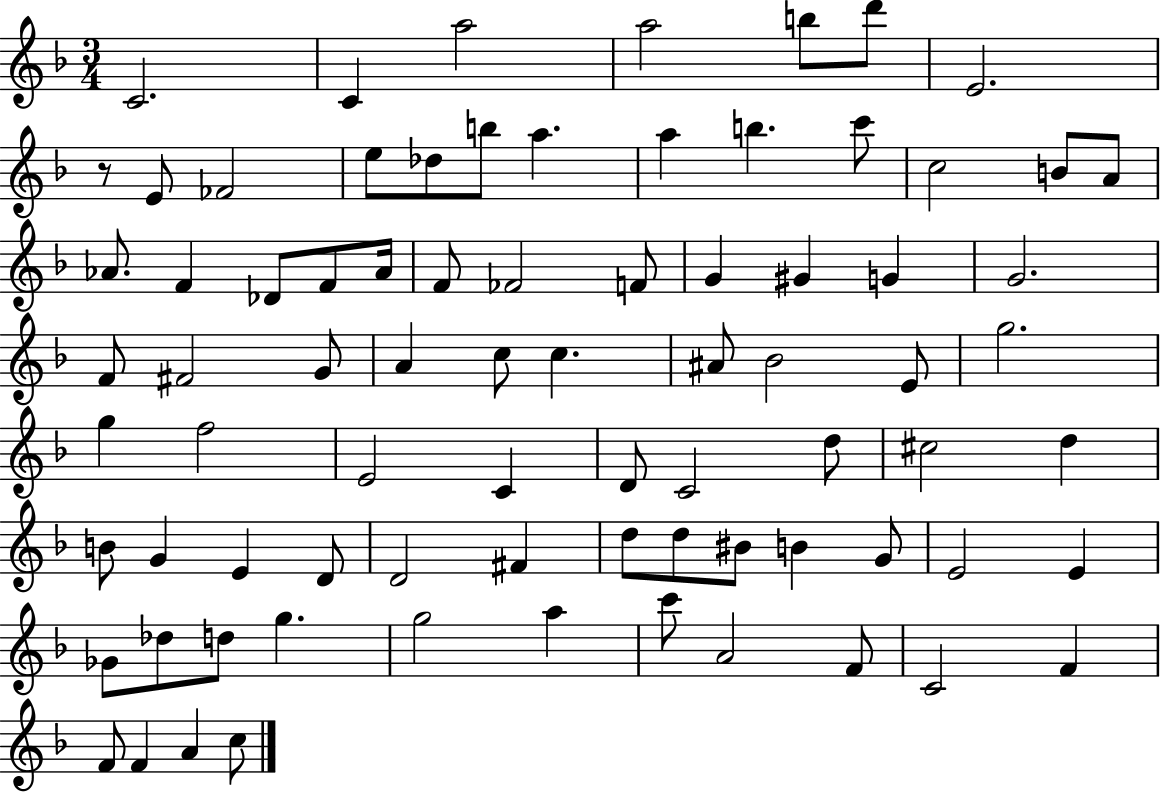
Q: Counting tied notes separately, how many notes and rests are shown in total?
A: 79